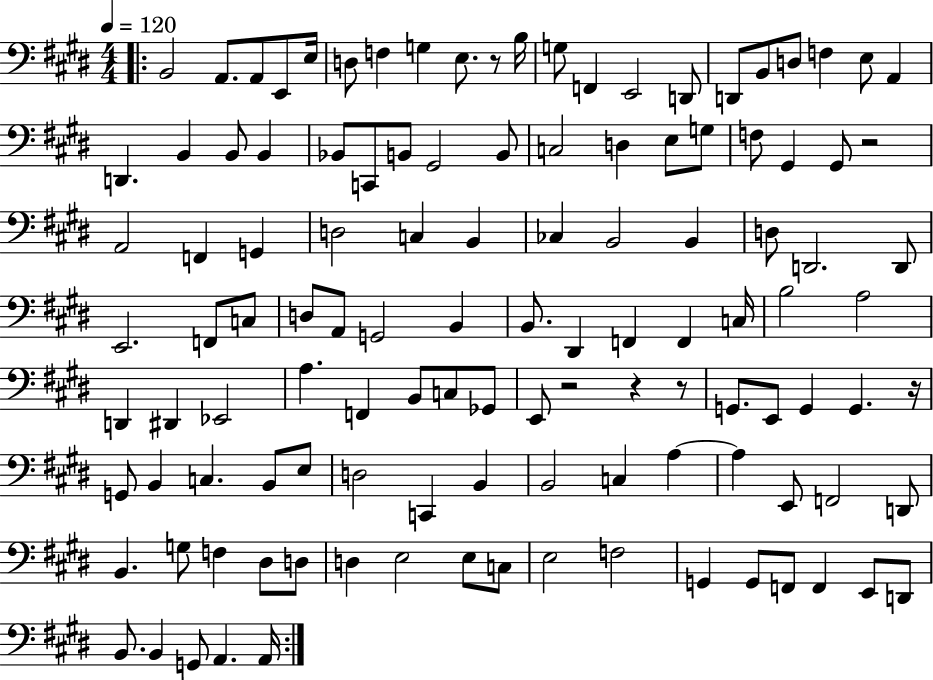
X:1
T:
M:4/4
L:1/8
Q:1/4=120
K:E clef=bass
|: B,,4 A,,3/2 A,, E,, E,/2 | =D, =F,2 =G,2 E,3/2 z B,/2 | =G, =F,,2 E,,4 =D,, | =D,, B,, =D, =F,2 E, A,,2 |
=D,,3 B,,2 B,, B,,2 | _B,, =C,, =B,, G,,4 =B,, | =C,4 =D,2 E, =G, | =F, G,,2 G,, z4 |
A,,4 =F,,2 =G,,2 | =D,4 =C,2 B,,2 | _C,2 B,,4 B,,2 | =D, =D,,6 =D,, |
E,,6 =F,, =C, | =D, A,, =G,,4 B,,2 | B,,3/2 D,,2 =F,,2 =F,,2 =C,/2 | B,4 A,4 |
=D,,2 ^D,,2 _E,,4 | A,3 =F,,2 B,, =C, _G,, | E,, z4 z2 z | =G,,3/2 E,, =G,,2 =G,,3 z/2 |
=G,, B,,2 =C,3 B,, E, | =D,4 =C,,2 B,,2 | B,,4 =C,2 A,2- | A,2 E,, =F,,4 =D,, |
B,,3 =G, =F,2 D, =D, | =D,2 E,4 E, =C, | E,4 =F,4 | =G,,2 =G,, =F,, =F,,2 E,, =D,, |
B,,3/2 B,,2 =G,, A,,3 A,,/2 :|